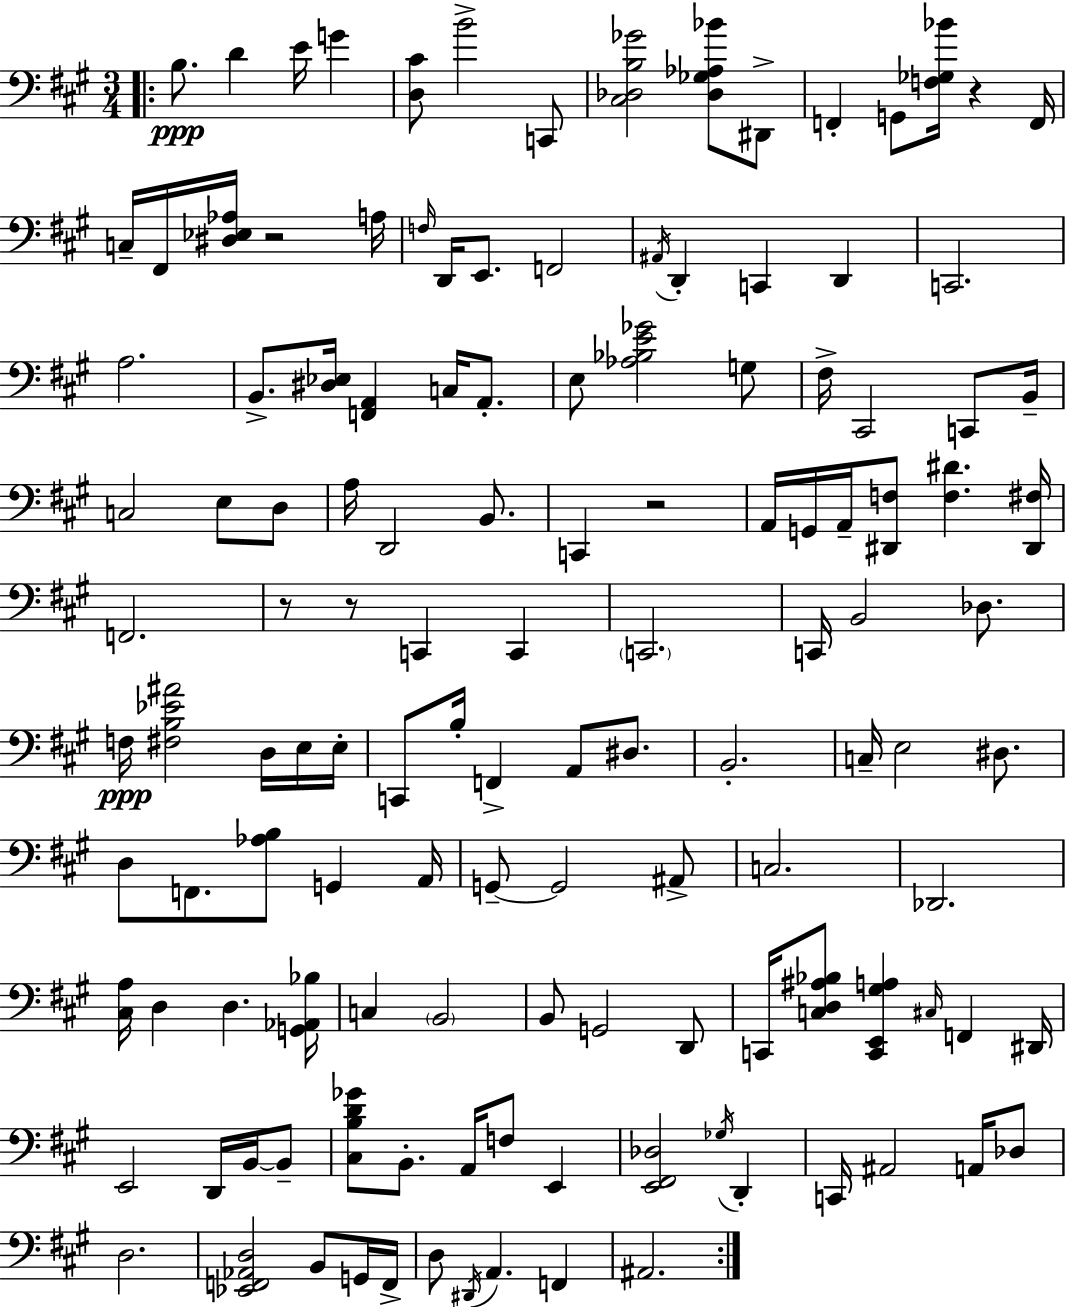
{
  \clef bass
  \numericTimeSignature
  \time 3/4
  \key a \major
  \repeat volta 2 { \bar ".|:" b8.\ppp d'4 e'16 g'4 | <d cis'>8 b'2-> c,8 | <cis des b ges'>2 <des ges aes bes'>8 dis,8-> | f,4-. g,8 <f ges bes'>16 r4 f,16 | \break c16-- fis,16 <dis ees aes>16 r2 a16 | \grace { f16 } d,16 e,8. f,2 | \acciaccatura { ais,16 } d,4-. c,4 d,4 | c,2. | \break a2. | b,8.-> <dis ees>16 <f, a,>4 c16 a,8.-. | e8 <aes bes e' ges'>2 g8 | fis16-> cis,2 c,8 b,16-- | \break c2 e8 d8 | a16 d,2 b,8. | c,4 r2 | a,16 g,16 a,16-- <dis, f>8 <f dis'>4. <dis, fis>16 | \break f,2. | r8 r8 c,4 c,4 | \parenthesize c,2. | c,16 b,2 des8. | \break f16\ppp <fis b ees' ais'>2 d16 e16 e16-. | c,8 b16-. f,4-> a,8 dis8. | b,2.-. | c16-- e2 dis8. | \break d8 f,8. <aes b>8 g,4 a,16 | g,8--~ g,2 ais,8-> | c2. | des,2. | \break <cis a>16 d4 d4. <g, aes, bes>16 | c4 \parenthesize b,2 | b,8 g,2 d,8 | c,16 <c d ais bes>8 <c, e, gis a>4 \grace { cis16 } f,4 dis,16 | \break e,2 d,16 b,16~ b,8-- | <cis b d' ges'>8 b,8.-. a,16 f8 e,4 | <e, fis, des>2 \acciaccatura { ges16 } d,4-. | c,16 ais,2 a,16 des8 | \break d2. | <ees, f, aes, d>2 b,8 g,16 f,16-> | d8 \acciaccatura { dis,16 } a,4. f,4 | ais,2. | \break }
}